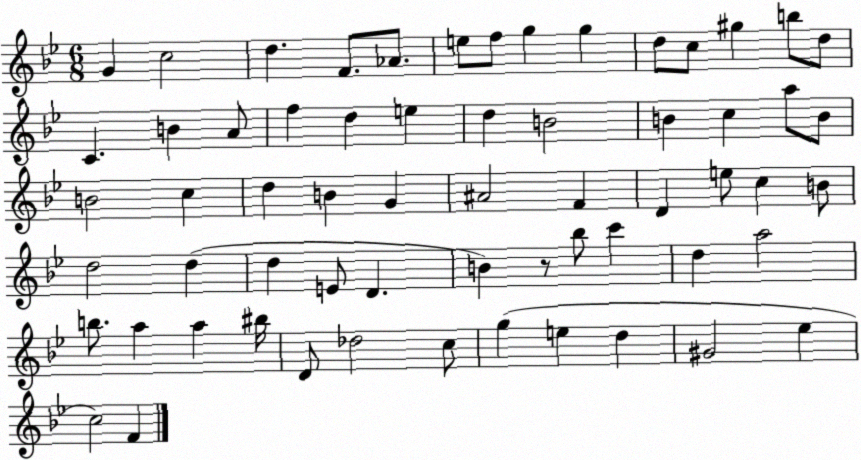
X:1
T:
M:6/8
L:1/8
K:Bb
G2 c4 | d3 F3/2 _A3/2 | =e f g2 g2 | d c ^g2 =b d |
C3 =B2 A | f2 d2 =e2 | d2 =B4 | =B2 c2 a =B |
=B4 c2 | d2 =B2 G2 | ^A4 F2 | D2 =e c2 =B |
d4 (d2 | d2 =E D3 | =B2) z _b c'2 | d2 a4 |
=b3/2 a2 a2 ^b/2 | D _d4 c | (g2 =e2 d2 | ^G4 e2 |
c4) F2 |]